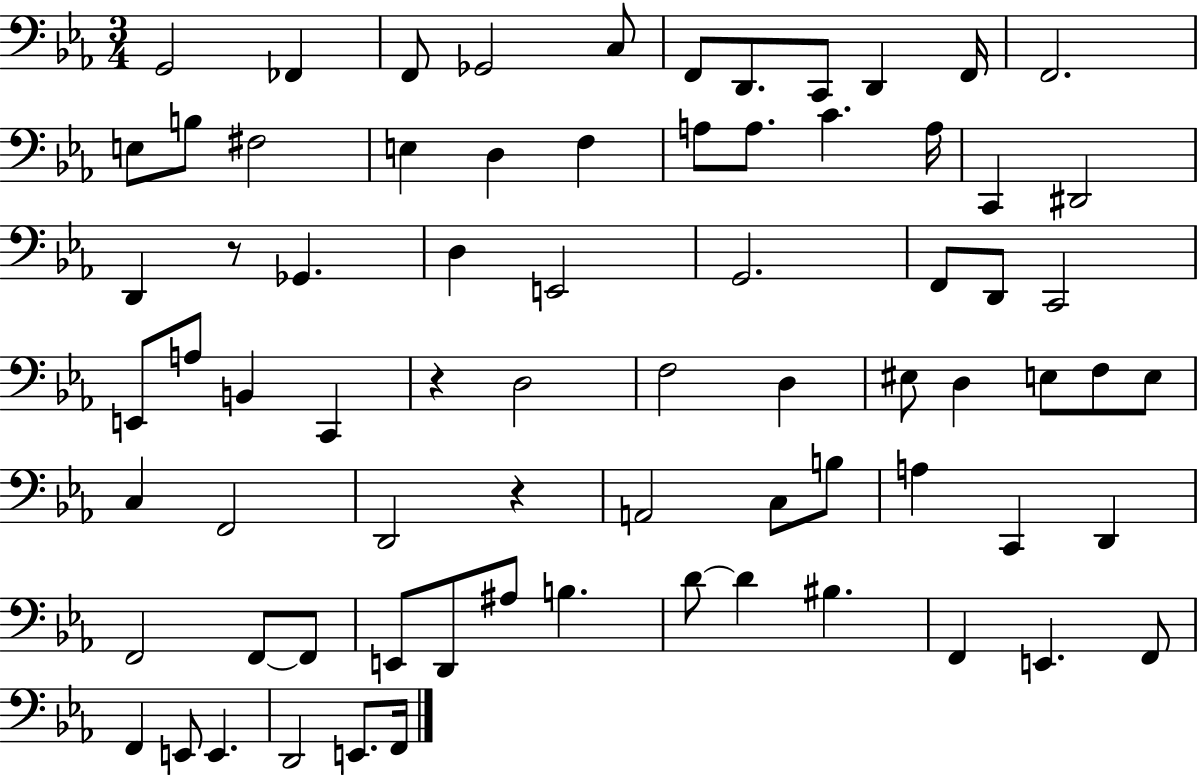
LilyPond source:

{
  \clef bass
  \numericTimeSignature
  \time 3/4
  \key ees \major
  g,2 fes,4 | f,8 ges,2 c8 | f,8 d,8. c,8 d,4 f,16 | f,2. | \break e8 b8 fis2 | e4 d4 f4 | a8 a8. c'4. a16 | c,4 dis,2 | \break d,4 r8 ges,4. | d4 e,2 | g,2. | f,8 d,8 c,2 | \break e,8 a8 b,4 c,4 | r4 d2 | f2 d4 | eis8 d4 e8 f8 e8 | \break c4 f,2 | d,2 r4 | a,2 c8 b8 | a4 c,4 d,4 | \break f,2 f,8~ f,8 | e,8 d,8 ais8 b4. | d'8~ d'4 bis4. | f,4 e,4. f,8 | \break f,4 e,8 e,4. | d,2 e,8. f,16 | \bar "|."
}